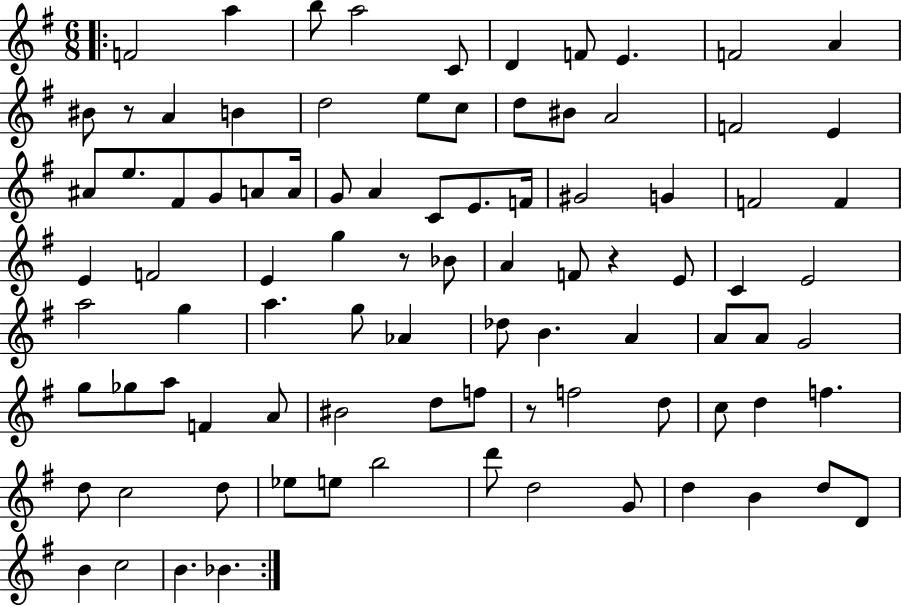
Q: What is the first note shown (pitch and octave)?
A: F4